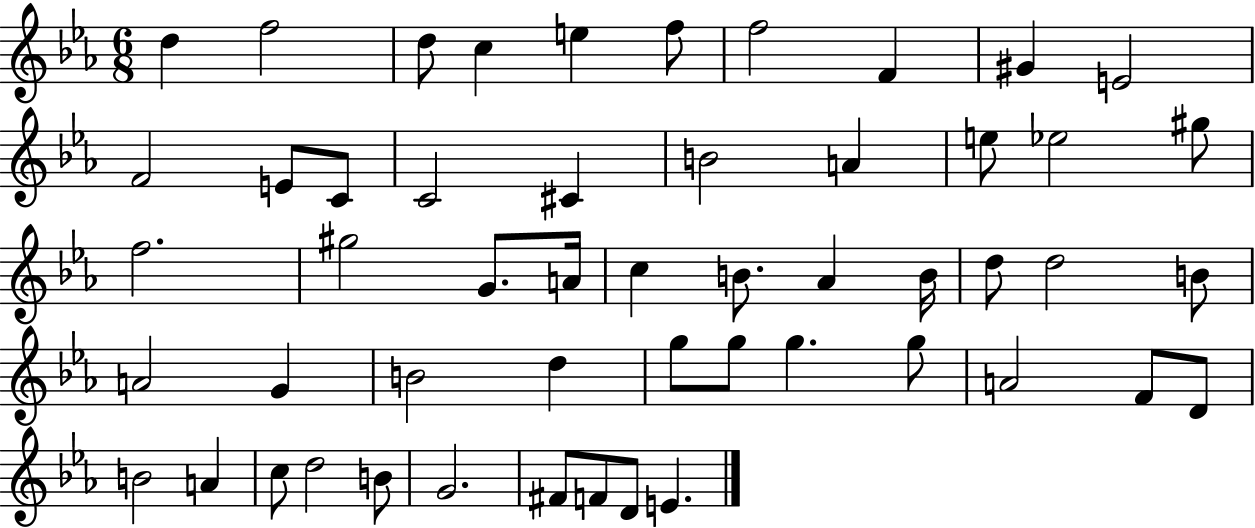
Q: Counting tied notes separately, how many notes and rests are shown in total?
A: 52